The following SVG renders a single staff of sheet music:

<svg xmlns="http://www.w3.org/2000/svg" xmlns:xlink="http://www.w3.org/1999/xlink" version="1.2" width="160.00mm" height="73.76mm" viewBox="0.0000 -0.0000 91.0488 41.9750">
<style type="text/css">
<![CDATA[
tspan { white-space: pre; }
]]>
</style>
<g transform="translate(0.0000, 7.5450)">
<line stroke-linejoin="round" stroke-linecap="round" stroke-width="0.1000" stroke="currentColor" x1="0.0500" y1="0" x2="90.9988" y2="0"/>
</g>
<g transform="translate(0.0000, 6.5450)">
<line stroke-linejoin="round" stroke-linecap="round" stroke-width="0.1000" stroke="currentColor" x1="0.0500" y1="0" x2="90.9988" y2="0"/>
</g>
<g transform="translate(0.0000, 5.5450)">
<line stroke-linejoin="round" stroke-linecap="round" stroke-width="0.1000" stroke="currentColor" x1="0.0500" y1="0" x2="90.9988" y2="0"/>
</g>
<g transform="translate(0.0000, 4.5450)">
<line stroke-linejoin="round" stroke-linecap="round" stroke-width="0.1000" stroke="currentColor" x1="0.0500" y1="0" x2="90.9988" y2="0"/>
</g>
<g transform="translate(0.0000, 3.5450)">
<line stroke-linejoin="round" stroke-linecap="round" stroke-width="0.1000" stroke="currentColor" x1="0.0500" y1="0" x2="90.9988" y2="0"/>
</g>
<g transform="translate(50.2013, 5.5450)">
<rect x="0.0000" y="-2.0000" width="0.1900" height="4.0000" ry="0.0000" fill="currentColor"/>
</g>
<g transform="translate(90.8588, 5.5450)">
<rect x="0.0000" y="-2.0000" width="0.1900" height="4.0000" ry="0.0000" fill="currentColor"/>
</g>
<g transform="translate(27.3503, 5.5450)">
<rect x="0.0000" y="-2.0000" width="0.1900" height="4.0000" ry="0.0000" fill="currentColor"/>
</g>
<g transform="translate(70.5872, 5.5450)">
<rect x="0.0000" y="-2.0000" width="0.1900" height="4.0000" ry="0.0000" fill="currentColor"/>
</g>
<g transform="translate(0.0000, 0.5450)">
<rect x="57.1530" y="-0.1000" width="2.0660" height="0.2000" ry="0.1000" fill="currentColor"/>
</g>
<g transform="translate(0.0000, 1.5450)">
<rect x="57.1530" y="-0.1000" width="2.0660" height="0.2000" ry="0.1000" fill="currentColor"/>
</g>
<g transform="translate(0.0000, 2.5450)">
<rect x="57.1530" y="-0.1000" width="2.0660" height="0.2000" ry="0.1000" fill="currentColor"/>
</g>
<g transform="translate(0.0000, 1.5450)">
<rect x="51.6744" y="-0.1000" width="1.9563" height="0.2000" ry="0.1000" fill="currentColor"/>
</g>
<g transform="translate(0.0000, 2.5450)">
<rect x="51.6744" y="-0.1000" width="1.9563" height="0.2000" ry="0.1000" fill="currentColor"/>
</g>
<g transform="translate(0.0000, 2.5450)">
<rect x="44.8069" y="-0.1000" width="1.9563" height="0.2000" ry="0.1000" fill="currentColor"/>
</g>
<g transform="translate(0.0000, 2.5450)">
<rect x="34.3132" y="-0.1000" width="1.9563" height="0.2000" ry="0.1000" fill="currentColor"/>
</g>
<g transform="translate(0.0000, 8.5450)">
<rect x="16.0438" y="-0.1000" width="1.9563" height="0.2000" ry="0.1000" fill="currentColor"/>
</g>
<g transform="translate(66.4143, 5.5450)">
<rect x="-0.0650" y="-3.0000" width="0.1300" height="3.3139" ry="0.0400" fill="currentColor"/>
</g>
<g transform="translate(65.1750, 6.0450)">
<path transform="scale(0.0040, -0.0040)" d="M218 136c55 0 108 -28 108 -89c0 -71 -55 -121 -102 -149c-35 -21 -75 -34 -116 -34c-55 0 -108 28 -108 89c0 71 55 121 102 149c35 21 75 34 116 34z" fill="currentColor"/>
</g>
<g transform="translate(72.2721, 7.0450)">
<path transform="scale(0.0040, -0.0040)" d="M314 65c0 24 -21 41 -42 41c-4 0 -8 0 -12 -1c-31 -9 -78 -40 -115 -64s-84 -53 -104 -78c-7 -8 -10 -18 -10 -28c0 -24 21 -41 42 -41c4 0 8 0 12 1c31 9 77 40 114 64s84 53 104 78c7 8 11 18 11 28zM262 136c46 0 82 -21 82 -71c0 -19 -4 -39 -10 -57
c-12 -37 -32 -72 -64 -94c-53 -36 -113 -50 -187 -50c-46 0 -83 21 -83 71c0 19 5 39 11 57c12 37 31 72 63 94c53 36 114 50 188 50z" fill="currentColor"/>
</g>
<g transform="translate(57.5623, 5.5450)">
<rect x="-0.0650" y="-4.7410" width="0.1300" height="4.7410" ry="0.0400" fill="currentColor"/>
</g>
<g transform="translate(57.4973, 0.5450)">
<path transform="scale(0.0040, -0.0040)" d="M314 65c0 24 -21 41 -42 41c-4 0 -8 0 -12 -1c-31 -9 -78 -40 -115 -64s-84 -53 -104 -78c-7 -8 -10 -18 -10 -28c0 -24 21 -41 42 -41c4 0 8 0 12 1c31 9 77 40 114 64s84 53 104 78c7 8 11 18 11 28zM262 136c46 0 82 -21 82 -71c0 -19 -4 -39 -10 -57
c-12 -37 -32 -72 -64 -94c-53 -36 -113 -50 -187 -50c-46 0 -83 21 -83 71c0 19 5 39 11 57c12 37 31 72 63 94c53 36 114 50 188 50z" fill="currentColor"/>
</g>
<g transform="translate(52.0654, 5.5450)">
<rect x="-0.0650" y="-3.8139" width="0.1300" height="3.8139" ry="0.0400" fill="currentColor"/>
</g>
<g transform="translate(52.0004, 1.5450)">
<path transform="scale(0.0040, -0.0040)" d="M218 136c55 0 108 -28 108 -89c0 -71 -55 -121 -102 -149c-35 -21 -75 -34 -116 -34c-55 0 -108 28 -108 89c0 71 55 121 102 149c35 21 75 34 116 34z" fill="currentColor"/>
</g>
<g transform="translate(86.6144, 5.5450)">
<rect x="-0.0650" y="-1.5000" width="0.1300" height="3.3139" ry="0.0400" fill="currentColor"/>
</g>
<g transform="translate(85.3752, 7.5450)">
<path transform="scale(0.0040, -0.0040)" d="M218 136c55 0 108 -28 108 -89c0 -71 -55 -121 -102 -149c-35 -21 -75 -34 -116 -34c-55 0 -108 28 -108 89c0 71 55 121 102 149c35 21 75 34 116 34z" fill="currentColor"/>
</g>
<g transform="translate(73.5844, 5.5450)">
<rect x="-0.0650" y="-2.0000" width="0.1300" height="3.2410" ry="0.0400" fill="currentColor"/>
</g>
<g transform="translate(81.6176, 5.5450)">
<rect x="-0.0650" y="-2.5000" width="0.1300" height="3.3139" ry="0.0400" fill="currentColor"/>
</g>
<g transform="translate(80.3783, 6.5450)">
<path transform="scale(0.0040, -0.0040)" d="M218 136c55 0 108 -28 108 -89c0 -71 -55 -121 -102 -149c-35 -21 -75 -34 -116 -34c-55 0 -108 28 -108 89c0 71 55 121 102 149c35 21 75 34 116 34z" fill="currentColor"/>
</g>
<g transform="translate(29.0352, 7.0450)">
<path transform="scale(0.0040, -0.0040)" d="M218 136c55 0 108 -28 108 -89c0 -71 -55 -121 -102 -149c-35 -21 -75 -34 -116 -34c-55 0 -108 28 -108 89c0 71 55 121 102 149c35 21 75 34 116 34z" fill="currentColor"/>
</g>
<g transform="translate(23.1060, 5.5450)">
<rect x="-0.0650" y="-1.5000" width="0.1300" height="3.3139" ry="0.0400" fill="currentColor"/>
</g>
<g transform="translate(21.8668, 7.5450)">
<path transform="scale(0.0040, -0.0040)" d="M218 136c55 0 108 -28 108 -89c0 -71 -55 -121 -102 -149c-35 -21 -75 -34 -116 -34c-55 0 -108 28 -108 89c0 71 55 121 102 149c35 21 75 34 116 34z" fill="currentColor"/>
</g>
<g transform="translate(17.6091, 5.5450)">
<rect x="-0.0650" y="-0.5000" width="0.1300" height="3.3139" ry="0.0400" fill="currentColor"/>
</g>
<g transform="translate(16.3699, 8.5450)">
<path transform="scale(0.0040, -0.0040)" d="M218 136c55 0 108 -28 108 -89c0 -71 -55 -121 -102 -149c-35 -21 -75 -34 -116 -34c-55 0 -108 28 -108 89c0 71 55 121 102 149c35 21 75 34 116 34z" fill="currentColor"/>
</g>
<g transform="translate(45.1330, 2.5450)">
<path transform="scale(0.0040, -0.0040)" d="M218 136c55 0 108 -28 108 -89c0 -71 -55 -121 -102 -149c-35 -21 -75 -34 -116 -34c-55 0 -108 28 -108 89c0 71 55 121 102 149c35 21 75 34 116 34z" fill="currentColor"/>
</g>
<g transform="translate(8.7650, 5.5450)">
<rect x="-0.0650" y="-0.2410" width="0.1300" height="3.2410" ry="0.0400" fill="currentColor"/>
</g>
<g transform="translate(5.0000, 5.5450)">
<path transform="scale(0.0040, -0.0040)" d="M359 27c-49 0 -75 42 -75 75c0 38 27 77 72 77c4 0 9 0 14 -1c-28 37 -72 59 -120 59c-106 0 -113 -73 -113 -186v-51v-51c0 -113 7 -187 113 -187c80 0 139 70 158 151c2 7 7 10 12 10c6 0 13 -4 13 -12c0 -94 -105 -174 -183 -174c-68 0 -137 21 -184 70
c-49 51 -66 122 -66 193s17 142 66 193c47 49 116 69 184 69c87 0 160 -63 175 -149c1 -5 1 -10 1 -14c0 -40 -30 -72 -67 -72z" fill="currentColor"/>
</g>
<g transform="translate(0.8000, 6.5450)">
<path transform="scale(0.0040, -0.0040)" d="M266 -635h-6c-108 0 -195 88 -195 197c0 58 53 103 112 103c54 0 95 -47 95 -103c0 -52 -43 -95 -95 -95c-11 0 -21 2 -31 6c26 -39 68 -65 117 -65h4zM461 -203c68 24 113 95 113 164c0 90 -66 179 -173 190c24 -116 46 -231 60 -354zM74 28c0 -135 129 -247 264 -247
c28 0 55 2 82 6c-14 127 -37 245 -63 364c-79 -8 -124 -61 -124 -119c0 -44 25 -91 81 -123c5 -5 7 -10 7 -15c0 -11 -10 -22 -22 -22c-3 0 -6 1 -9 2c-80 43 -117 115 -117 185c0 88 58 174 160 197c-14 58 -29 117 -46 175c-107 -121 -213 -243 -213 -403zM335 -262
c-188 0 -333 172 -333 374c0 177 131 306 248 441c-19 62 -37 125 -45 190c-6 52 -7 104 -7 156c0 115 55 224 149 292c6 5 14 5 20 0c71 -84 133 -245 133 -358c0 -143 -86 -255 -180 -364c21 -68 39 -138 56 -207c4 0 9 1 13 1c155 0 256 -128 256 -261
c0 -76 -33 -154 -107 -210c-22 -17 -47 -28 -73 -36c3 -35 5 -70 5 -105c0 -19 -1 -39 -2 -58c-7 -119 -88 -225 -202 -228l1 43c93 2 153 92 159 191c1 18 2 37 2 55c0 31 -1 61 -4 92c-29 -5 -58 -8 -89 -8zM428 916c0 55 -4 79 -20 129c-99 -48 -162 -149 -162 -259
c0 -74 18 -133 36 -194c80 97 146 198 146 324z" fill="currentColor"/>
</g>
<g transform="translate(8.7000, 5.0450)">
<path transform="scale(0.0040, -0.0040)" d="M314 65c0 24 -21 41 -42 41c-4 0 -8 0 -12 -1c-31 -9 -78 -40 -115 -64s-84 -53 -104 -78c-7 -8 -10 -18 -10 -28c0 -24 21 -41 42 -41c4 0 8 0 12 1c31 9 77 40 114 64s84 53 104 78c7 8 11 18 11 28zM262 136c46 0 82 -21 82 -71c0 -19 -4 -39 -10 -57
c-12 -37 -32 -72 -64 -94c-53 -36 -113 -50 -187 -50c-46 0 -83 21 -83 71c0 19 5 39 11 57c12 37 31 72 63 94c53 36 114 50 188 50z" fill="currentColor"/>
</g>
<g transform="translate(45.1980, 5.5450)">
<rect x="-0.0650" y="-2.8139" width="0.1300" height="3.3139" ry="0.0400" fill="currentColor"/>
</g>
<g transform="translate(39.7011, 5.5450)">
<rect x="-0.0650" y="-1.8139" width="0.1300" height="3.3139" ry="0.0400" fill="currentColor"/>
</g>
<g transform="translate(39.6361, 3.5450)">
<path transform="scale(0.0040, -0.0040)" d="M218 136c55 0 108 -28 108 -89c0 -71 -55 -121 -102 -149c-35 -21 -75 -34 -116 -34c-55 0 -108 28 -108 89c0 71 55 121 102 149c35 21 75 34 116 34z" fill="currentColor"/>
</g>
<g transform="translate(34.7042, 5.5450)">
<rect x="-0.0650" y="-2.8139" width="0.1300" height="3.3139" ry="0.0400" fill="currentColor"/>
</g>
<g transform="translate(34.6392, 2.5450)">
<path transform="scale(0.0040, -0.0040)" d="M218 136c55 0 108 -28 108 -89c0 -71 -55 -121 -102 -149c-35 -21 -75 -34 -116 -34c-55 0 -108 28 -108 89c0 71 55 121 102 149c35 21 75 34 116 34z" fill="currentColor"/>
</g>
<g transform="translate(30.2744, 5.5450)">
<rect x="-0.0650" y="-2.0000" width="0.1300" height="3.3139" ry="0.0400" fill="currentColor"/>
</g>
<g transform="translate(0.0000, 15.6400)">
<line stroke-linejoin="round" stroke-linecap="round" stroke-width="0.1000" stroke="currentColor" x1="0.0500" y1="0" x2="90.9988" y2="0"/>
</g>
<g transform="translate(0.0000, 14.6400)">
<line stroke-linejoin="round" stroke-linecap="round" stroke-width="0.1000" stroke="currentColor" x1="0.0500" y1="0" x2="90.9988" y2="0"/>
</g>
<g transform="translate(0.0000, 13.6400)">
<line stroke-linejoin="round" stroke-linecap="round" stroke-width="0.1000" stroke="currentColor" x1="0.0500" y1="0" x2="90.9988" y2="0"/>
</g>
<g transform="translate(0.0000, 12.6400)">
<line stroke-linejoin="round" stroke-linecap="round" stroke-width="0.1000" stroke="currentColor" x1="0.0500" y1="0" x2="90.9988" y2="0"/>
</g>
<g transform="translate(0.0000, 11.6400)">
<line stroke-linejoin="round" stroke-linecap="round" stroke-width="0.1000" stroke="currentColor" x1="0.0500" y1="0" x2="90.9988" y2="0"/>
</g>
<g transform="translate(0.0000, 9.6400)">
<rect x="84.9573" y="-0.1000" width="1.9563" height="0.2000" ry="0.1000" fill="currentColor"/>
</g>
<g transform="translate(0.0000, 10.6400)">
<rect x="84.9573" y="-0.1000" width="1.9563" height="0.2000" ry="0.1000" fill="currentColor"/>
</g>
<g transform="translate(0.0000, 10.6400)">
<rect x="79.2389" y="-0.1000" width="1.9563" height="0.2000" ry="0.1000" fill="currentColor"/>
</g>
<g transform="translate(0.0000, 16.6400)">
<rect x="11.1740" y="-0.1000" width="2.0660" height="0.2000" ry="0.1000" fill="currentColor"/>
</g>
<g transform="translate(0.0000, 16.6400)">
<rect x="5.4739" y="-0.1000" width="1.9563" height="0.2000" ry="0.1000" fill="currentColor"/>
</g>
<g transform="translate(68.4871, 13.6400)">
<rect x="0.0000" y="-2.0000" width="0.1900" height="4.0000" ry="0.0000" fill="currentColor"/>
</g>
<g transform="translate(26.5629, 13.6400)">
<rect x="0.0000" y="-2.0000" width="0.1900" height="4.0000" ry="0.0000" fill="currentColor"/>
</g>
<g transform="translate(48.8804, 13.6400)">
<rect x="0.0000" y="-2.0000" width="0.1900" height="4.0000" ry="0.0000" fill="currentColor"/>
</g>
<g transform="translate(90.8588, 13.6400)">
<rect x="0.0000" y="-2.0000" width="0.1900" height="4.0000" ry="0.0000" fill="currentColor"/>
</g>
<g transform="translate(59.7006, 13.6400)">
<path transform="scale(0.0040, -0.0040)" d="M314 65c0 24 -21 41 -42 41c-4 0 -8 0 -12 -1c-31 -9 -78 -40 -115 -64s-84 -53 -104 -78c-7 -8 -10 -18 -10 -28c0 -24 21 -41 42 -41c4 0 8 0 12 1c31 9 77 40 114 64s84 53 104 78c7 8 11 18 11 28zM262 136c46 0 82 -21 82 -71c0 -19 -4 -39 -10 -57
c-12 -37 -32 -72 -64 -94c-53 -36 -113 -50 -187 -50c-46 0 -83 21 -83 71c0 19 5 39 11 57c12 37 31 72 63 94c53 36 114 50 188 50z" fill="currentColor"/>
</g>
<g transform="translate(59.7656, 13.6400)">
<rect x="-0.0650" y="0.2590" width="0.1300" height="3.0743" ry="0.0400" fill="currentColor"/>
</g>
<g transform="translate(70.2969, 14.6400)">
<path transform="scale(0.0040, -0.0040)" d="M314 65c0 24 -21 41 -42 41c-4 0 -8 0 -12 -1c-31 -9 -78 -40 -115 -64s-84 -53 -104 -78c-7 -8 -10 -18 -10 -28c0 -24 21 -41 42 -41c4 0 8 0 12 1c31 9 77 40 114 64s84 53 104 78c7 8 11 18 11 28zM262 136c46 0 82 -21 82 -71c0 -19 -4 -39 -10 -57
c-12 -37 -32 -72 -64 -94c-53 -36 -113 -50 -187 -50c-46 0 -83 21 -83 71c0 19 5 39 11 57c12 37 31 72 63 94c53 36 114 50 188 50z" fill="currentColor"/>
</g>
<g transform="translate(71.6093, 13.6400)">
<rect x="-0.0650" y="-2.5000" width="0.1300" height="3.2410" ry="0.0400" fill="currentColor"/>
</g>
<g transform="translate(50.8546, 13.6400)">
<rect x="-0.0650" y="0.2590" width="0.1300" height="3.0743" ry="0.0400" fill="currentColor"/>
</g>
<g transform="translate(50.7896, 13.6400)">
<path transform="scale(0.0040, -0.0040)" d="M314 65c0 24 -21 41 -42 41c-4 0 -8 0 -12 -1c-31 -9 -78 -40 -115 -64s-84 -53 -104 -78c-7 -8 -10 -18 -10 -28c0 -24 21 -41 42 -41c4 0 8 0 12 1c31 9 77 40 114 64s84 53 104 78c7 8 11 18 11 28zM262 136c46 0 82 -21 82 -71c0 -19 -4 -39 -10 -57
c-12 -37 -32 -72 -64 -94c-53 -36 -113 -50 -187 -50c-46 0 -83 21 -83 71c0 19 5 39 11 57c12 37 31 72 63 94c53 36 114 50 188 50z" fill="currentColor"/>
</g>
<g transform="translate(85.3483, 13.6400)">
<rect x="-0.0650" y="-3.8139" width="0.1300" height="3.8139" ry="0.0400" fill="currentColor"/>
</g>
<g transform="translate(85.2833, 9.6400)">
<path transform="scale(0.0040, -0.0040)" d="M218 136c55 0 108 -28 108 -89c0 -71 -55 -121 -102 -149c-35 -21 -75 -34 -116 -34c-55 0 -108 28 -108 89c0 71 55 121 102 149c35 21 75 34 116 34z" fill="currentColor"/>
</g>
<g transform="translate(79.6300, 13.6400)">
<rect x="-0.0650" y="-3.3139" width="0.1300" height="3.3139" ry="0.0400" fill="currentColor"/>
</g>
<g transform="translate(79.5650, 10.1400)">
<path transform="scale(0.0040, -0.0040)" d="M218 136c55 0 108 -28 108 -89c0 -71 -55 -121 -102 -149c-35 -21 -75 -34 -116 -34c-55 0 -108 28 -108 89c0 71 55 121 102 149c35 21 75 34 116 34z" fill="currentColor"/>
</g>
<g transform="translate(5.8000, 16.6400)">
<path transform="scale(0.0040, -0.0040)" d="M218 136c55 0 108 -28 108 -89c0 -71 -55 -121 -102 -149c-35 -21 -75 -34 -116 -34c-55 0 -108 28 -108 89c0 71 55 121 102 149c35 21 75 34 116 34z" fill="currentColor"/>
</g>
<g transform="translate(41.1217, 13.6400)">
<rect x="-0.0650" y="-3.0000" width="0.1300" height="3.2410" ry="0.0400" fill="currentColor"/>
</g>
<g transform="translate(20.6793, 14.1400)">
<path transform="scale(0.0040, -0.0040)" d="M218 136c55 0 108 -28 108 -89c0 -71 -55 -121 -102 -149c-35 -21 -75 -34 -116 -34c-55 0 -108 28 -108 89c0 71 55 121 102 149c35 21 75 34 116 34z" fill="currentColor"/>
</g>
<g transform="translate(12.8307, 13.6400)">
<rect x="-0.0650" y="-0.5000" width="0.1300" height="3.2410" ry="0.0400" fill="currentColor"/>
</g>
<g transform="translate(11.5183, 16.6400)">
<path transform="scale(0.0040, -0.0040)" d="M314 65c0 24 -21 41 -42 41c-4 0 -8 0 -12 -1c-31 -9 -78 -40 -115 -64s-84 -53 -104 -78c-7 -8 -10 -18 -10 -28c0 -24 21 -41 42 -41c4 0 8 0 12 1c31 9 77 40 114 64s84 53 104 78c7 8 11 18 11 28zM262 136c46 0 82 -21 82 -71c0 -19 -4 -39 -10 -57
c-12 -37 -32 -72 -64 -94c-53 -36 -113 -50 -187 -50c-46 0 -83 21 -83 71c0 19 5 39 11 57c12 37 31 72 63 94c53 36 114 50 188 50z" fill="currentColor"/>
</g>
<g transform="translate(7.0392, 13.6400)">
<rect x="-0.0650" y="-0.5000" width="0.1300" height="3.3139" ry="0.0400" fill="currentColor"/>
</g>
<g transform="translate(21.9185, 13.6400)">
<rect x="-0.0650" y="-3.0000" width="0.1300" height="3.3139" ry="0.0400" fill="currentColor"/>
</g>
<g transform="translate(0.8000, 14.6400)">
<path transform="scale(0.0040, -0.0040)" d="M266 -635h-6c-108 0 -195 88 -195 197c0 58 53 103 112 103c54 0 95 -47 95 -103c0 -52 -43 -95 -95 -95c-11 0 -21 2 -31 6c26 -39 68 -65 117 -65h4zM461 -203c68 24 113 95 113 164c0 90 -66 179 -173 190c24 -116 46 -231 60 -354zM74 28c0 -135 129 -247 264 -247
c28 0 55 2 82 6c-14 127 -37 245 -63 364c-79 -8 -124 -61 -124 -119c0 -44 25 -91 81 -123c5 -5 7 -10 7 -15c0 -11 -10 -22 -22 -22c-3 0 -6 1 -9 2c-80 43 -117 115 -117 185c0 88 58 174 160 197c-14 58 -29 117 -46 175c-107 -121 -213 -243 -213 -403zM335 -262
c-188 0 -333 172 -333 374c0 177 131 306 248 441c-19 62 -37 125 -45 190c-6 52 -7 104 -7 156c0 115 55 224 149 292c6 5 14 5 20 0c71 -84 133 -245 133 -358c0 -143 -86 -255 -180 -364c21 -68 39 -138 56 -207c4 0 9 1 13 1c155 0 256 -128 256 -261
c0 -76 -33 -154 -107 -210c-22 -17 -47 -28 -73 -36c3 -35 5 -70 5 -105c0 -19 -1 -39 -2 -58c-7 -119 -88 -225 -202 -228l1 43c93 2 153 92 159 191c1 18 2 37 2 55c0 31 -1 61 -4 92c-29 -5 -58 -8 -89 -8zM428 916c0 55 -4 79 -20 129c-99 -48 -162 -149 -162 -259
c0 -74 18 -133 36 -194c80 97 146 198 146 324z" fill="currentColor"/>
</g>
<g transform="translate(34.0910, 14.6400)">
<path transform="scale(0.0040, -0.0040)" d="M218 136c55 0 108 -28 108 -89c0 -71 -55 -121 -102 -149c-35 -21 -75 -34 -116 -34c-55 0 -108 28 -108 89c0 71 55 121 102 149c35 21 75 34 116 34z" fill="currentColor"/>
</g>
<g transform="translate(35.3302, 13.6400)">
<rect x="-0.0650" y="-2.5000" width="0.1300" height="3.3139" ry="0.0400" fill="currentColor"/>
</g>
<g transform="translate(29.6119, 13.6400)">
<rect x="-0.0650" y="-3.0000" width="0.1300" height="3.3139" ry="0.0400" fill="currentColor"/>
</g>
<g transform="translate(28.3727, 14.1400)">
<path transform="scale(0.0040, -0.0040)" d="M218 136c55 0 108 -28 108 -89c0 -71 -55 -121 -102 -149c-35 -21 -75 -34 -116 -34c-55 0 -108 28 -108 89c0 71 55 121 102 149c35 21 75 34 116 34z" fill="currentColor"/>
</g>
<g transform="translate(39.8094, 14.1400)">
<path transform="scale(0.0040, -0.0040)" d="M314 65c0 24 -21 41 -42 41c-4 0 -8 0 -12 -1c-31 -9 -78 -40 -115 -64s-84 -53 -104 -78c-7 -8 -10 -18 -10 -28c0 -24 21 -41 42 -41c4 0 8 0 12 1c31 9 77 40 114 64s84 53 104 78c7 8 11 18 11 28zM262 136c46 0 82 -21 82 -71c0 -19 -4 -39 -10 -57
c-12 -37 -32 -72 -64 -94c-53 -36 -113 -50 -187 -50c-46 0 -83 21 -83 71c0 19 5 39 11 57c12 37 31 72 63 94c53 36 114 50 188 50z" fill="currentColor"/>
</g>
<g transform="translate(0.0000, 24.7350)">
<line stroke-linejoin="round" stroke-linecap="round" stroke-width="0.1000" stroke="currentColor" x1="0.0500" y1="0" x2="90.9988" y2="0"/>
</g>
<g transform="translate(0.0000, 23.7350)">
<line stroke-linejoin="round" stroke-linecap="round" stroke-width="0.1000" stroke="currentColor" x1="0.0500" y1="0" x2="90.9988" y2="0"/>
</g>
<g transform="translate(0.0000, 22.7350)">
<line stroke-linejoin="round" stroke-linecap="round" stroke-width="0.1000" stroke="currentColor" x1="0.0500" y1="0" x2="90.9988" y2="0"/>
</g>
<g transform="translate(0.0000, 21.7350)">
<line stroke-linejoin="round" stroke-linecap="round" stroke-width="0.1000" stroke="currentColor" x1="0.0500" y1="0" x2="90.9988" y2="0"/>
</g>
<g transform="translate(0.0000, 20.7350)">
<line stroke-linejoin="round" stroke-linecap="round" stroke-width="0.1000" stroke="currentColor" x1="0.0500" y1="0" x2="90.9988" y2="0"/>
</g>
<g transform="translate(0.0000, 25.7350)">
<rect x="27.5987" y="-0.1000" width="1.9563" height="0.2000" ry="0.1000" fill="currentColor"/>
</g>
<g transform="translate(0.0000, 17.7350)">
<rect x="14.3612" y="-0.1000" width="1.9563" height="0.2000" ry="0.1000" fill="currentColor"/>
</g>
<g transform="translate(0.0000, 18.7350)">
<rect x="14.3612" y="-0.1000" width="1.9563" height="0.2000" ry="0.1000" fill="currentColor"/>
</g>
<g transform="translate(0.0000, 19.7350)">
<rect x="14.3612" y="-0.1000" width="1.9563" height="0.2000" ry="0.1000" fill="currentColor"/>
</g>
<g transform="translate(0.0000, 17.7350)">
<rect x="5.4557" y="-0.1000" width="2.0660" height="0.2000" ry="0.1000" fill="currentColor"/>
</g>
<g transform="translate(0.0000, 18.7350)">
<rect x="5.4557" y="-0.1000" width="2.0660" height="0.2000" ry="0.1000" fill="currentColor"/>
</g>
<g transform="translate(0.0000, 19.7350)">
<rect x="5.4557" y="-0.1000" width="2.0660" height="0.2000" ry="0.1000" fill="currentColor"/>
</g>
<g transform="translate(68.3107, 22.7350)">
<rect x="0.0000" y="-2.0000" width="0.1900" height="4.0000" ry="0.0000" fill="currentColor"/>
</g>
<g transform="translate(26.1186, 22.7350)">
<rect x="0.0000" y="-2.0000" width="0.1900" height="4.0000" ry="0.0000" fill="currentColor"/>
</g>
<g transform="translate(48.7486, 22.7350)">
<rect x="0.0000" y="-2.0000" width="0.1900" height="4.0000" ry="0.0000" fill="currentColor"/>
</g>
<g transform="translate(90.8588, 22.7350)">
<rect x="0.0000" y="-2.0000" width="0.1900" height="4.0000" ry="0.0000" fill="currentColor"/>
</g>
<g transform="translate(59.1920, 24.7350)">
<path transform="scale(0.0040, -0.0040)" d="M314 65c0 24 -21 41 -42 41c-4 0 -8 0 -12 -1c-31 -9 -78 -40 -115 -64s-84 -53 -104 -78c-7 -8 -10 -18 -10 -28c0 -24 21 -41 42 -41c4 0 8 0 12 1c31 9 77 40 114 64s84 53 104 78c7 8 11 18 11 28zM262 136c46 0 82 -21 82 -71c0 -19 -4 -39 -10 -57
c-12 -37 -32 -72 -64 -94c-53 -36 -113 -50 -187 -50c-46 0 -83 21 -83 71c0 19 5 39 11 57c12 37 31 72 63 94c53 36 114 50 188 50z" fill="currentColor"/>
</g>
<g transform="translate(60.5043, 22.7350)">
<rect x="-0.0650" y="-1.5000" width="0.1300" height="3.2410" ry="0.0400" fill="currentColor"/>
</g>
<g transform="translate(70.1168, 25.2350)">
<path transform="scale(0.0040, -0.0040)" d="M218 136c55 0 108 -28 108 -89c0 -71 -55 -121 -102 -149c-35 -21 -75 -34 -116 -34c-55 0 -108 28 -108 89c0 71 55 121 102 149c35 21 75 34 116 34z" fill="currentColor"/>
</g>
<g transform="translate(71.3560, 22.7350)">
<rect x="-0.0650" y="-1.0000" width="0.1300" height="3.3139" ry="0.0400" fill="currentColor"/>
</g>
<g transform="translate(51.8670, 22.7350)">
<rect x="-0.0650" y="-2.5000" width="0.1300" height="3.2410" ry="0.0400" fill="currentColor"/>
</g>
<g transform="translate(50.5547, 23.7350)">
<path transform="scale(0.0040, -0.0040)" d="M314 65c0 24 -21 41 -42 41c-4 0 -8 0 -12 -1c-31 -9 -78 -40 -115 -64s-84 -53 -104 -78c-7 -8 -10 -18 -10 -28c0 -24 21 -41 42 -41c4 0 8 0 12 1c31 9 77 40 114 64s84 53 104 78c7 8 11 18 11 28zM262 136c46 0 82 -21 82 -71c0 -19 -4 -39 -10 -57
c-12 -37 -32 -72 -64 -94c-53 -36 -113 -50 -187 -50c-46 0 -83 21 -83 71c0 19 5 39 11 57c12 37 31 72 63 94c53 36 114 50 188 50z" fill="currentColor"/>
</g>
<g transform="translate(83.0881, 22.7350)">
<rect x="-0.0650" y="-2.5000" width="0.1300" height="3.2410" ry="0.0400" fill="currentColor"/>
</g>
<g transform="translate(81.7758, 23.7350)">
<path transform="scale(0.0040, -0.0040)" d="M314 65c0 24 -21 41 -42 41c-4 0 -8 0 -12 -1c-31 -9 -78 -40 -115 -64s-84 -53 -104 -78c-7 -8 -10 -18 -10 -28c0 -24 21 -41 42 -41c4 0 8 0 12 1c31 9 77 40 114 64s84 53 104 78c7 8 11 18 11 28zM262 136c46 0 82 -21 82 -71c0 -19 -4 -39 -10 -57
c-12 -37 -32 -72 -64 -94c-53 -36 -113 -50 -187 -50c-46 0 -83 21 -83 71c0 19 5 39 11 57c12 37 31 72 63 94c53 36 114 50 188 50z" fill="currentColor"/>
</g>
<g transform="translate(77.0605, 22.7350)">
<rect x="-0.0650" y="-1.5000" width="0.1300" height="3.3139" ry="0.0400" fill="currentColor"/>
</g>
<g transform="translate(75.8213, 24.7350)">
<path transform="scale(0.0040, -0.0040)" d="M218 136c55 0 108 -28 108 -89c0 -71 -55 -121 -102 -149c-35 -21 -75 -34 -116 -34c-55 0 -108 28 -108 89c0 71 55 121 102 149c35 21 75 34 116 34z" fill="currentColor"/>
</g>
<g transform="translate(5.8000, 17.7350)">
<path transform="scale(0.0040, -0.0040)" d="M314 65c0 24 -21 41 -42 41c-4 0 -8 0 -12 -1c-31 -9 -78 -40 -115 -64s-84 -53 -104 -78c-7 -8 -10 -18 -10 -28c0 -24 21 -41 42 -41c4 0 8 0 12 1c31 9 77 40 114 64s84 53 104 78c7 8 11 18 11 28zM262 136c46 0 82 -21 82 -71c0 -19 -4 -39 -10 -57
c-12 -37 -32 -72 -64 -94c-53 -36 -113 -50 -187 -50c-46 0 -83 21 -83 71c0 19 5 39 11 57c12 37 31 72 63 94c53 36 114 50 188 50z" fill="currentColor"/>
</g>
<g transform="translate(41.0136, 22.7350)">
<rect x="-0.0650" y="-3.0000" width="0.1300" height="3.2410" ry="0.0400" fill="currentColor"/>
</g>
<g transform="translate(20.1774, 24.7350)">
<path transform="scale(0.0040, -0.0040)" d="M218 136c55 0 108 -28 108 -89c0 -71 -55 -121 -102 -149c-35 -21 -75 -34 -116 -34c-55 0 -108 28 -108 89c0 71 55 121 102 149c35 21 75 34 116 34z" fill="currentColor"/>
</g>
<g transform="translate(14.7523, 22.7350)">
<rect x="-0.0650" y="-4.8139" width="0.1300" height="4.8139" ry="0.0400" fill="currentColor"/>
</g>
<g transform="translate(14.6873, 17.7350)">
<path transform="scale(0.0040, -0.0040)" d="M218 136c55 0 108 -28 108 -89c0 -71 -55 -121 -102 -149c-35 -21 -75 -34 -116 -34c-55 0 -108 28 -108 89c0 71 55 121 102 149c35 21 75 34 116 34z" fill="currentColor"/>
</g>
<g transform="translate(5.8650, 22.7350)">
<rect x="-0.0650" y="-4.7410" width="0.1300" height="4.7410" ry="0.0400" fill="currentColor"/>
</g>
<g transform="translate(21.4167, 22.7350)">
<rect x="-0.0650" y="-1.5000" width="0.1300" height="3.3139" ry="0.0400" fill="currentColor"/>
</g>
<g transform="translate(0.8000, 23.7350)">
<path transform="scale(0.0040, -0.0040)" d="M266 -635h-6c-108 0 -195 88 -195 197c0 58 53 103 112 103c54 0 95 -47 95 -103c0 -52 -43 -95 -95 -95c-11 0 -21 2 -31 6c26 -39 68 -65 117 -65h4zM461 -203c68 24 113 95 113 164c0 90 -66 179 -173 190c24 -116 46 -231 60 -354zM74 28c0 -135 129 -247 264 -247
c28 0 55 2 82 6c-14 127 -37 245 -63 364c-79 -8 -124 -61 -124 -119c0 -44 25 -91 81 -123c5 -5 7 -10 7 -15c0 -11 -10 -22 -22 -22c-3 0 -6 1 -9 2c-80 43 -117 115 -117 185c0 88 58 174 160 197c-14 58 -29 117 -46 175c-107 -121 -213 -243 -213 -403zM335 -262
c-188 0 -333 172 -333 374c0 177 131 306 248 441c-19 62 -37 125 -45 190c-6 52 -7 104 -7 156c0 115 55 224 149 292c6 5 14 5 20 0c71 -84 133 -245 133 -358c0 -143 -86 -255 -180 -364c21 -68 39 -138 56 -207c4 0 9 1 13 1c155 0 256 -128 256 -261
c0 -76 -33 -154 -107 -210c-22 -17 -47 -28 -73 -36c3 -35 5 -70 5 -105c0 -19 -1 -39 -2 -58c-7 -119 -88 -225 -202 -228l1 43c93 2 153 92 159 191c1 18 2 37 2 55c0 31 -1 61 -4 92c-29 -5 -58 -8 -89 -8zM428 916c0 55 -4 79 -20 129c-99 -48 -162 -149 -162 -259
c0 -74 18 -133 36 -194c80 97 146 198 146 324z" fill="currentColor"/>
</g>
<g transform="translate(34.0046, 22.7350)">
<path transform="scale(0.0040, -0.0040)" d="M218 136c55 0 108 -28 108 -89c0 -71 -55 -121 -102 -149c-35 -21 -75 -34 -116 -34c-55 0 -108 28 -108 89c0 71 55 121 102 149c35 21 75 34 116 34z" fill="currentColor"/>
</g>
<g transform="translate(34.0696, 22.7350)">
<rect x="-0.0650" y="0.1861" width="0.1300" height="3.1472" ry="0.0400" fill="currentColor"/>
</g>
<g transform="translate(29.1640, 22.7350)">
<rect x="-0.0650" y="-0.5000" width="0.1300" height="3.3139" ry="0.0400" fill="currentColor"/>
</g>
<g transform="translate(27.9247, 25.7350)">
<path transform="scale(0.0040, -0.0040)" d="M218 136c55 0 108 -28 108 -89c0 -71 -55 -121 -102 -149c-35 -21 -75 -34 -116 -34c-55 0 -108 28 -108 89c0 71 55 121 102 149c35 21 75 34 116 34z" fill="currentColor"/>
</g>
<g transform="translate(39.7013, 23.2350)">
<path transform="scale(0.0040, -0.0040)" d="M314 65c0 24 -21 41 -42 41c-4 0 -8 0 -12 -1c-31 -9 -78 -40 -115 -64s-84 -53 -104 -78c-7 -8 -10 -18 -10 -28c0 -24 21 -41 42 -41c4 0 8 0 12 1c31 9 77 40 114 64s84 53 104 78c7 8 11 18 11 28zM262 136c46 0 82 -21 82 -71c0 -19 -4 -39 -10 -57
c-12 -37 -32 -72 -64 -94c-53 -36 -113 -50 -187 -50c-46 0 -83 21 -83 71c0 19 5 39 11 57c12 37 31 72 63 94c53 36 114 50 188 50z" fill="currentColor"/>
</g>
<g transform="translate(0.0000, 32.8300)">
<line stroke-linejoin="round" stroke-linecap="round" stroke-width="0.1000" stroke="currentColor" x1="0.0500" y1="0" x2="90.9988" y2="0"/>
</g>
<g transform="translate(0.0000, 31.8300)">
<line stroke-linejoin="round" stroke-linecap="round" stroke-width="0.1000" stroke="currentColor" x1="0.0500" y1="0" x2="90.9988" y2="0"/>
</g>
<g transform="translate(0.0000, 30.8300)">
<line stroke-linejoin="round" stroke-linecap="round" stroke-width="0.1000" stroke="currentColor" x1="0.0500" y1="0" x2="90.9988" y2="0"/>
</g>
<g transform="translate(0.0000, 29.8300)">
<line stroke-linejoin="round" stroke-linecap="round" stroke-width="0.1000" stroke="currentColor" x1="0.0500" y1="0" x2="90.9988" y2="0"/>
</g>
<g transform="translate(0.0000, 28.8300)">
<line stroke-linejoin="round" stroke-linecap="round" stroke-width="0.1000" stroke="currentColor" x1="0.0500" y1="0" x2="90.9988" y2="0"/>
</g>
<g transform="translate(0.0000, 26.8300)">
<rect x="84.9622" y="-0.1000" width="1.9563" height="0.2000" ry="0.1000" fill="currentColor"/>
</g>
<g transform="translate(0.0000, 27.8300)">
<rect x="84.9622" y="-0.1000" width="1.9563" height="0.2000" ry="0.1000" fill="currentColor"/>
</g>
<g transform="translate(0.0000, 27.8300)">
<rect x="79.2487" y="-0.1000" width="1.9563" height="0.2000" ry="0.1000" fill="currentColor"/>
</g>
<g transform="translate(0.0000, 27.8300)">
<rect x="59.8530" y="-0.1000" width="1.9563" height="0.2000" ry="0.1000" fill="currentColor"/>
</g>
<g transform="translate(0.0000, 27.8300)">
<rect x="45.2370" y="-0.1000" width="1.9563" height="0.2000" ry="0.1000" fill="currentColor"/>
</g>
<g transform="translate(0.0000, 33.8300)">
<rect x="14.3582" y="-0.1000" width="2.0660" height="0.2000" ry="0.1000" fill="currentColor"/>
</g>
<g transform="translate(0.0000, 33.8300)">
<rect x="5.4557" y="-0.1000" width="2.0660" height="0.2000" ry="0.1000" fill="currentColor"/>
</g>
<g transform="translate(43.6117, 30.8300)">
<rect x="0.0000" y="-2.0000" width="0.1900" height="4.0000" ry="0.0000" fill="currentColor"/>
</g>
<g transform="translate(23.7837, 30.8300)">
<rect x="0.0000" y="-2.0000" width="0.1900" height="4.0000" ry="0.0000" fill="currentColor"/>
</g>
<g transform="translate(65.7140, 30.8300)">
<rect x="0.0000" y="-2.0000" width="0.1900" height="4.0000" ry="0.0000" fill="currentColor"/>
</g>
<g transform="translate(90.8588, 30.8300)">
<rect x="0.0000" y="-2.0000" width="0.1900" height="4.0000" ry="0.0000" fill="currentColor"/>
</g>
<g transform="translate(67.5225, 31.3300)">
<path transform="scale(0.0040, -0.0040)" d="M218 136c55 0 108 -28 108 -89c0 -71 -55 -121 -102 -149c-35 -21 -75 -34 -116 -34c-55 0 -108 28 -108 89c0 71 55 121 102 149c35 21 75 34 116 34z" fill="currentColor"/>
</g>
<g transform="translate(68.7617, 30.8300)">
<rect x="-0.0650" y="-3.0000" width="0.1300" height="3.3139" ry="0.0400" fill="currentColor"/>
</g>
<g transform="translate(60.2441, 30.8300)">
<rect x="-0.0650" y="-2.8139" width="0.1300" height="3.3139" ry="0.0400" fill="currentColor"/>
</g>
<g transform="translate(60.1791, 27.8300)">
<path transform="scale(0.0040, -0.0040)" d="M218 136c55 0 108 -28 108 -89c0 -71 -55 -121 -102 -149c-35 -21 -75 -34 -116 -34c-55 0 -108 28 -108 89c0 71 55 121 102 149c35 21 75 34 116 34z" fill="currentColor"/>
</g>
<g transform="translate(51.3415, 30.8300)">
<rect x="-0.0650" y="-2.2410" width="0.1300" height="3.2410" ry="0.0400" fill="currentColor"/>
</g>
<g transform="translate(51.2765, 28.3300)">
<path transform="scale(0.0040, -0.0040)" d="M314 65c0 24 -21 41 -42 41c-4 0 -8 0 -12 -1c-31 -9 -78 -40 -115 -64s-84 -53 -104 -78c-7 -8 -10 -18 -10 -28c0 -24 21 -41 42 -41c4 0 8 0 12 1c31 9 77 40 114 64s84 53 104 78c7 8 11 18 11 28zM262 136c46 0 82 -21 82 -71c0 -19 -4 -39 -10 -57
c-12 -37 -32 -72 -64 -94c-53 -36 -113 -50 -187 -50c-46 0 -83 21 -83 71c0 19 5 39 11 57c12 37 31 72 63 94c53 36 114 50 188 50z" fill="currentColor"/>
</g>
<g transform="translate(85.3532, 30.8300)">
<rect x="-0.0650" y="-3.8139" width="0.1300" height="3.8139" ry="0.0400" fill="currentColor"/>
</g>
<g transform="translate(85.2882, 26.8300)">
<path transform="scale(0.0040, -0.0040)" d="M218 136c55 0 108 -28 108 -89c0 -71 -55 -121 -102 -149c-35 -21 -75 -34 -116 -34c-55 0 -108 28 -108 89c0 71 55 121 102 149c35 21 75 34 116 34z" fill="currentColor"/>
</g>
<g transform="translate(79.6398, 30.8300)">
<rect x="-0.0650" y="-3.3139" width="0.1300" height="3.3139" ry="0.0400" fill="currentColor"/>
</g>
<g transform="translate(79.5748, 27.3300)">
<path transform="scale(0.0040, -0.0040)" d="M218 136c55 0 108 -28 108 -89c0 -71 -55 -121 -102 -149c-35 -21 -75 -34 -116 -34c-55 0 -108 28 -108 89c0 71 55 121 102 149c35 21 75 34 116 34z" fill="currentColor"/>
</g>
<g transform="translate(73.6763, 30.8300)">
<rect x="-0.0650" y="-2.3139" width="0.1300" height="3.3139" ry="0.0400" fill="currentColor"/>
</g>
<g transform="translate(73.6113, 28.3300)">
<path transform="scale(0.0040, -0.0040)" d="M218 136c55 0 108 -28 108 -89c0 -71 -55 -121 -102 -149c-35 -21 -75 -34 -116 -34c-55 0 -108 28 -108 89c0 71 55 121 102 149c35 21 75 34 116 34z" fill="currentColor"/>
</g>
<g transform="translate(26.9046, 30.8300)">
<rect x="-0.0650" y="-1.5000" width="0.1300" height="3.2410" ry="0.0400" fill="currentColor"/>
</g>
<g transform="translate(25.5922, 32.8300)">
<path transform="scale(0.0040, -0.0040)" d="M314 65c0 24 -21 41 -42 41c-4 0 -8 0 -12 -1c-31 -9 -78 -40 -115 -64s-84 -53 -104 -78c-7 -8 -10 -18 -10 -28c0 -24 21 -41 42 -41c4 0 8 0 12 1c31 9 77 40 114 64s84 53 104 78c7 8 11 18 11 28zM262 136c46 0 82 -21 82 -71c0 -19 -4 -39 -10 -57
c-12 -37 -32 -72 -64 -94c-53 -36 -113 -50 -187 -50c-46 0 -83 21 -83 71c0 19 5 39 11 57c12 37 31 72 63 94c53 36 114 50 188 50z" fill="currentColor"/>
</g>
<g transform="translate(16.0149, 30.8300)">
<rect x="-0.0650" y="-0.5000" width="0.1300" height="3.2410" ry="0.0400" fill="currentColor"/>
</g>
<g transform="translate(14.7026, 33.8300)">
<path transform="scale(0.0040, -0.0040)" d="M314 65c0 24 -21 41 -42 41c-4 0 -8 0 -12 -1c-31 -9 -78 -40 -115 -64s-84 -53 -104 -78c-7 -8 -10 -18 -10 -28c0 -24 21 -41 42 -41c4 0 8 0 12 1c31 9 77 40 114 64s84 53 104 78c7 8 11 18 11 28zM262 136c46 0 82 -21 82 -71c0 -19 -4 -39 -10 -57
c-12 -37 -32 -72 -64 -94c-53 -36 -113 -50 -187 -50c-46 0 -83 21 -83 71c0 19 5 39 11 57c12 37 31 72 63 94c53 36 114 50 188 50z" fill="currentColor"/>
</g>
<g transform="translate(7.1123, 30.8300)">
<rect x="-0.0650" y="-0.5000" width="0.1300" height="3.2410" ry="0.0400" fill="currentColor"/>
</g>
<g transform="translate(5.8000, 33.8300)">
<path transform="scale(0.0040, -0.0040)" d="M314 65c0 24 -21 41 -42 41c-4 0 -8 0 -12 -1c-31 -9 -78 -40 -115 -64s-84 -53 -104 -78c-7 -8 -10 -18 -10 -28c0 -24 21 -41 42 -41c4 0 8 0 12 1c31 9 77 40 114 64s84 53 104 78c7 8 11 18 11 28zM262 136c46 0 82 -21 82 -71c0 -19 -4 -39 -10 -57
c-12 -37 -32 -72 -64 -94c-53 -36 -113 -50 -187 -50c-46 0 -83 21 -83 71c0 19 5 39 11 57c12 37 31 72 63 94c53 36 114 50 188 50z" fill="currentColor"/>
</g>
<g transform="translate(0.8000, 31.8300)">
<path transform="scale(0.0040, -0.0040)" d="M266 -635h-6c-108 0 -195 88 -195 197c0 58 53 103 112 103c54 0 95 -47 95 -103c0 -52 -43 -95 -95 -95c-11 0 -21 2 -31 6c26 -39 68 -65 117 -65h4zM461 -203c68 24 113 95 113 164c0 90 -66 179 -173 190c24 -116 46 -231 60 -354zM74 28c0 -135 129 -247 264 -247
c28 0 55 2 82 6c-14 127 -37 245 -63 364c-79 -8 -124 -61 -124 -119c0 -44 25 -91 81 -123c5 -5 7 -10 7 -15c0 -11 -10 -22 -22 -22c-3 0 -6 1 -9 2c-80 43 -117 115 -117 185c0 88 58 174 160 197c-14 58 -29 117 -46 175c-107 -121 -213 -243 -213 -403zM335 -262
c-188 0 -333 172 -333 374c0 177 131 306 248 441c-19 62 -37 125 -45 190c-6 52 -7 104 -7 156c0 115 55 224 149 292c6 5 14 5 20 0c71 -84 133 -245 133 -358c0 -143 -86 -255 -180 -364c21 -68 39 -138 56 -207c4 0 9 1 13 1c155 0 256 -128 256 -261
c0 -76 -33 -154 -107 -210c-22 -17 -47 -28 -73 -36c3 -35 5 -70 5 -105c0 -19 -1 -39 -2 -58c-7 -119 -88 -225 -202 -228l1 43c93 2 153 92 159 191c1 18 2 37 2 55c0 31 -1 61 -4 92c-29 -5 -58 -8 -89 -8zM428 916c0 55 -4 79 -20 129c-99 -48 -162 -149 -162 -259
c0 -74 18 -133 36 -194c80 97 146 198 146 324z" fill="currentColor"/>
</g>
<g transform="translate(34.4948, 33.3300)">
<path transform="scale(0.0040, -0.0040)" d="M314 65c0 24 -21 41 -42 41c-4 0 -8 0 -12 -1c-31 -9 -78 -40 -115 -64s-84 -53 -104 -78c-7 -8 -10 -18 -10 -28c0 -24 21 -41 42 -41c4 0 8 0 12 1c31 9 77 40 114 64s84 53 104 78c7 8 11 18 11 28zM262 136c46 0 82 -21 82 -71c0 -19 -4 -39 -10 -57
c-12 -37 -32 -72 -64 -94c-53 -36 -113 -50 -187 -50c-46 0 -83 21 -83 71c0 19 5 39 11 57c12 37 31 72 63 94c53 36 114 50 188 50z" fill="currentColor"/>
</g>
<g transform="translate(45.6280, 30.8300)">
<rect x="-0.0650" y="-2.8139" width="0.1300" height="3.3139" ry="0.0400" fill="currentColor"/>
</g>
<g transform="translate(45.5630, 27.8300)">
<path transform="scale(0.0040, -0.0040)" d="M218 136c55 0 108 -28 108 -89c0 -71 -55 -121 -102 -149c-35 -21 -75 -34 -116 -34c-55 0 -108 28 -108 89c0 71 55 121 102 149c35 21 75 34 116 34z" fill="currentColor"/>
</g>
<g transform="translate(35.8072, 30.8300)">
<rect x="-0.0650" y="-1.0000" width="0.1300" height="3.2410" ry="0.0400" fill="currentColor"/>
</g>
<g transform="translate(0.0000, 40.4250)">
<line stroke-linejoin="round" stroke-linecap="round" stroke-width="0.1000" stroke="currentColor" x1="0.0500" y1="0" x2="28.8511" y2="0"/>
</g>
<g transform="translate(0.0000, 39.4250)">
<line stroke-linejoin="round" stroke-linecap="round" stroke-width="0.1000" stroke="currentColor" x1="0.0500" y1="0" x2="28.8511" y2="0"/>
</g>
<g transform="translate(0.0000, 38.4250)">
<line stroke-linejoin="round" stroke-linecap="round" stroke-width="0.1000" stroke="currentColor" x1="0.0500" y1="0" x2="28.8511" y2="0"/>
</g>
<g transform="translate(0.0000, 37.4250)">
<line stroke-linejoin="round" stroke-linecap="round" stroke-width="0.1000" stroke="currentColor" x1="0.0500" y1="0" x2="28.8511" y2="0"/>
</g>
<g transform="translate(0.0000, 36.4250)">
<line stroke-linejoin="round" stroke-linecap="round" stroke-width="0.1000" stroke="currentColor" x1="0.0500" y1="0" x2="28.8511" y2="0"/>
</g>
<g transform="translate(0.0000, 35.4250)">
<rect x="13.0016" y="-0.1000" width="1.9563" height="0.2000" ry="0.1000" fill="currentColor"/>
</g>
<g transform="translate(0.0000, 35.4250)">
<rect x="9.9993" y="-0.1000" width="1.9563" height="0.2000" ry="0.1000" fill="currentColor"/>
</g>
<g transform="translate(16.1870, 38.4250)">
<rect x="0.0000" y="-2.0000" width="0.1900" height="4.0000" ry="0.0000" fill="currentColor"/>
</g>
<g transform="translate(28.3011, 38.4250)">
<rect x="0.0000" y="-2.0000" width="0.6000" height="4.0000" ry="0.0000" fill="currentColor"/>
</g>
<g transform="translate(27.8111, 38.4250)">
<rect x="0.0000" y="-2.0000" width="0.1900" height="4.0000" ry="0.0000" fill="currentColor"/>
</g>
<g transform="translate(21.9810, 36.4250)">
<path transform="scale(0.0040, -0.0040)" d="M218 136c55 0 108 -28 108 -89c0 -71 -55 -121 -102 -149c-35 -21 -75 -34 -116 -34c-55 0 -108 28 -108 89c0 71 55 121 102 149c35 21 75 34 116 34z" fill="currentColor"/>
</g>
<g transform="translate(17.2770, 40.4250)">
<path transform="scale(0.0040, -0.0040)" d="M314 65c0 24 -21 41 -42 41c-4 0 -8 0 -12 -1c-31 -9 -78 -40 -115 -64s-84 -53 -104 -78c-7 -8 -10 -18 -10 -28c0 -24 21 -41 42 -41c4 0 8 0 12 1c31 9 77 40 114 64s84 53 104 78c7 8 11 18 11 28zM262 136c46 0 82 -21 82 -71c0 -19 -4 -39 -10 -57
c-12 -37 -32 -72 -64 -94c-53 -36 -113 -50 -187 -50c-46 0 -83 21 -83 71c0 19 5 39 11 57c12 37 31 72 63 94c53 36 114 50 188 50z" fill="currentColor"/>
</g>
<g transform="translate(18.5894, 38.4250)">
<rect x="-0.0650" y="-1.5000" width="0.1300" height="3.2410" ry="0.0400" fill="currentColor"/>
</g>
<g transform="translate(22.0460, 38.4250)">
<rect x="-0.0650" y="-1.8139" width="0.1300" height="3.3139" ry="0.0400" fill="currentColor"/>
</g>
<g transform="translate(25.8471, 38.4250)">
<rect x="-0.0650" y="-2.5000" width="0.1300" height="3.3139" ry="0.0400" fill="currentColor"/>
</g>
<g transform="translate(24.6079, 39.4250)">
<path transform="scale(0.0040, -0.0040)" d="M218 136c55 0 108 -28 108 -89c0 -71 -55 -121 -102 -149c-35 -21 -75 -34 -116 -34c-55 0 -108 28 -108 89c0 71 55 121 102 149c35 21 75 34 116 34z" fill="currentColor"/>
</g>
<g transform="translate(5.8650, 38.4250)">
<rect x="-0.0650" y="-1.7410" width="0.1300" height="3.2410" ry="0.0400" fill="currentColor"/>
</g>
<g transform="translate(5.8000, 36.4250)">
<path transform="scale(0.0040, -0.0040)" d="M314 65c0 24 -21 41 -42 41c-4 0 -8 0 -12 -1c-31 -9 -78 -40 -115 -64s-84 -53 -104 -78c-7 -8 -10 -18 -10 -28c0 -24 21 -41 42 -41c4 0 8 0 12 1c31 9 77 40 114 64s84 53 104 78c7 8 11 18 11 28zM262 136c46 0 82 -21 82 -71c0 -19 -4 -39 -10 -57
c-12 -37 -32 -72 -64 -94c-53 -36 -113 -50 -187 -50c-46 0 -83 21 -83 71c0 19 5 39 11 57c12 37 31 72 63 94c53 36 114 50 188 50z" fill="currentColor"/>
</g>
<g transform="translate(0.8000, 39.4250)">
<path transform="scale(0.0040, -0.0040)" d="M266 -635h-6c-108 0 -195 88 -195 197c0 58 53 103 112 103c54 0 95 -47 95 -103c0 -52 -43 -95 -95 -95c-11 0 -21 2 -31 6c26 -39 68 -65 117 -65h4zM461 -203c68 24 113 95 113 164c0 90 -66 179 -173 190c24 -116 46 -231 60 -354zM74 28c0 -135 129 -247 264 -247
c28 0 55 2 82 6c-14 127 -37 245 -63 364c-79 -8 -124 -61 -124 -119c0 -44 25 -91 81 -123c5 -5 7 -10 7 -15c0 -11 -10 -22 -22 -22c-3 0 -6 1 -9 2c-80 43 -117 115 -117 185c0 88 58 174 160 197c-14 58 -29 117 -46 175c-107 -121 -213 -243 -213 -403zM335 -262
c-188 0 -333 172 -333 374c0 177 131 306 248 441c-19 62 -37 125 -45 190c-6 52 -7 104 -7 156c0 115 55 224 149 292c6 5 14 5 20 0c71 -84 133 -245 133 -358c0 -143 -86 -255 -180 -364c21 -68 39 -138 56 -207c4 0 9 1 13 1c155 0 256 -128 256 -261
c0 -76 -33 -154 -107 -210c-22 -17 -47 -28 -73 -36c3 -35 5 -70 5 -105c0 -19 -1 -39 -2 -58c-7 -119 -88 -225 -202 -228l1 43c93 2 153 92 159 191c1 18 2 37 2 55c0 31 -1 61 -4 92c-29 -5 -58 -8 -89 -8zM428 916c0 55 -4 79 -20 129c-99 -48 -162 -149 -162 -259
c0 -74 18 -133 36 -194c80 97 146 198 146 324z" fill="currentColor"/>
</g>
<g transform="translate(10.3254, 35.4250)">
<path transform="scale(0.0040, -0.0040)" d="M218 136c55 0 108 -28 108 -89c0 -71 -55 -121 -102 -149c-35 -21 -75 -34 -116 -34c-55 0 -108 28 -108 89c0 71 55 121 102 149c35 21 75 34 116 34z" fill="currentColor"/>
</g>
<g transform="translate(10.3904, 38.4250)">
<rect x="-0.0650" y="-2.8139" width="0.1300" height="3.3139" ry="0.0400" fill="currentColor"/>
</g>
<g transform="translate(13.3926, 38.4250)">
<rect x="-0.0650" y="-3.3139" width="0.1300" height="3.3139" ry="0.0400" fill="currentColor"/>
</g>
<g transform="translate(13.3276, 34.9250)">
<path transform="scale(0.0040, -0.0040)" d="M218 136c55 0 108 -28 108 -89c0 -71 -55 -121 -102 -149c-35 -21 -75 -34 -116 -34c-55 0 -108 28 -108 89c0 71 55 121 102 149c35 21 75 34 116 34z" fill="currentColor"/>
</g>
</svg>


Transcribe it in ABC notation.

X:1
T:
M:C
L:1/8
K:C
c4 C2 E2 | F2 a2 f2 a2 | c'2 e'4 A2 | F4 G2 E2 |
C2 C4 A2 | A2 G2 A4 | B4 B4 | G4 b2 c'2 |
e'4 e'2 E2 | C2 B2 A4 | G4 E4 | D2 E2 G4 |
C4 C4 | E4 D4 | a2 g4 a2 | A2 g2 b2 c'2 |
f4 a2 b2 | E4 f2 G2 |]